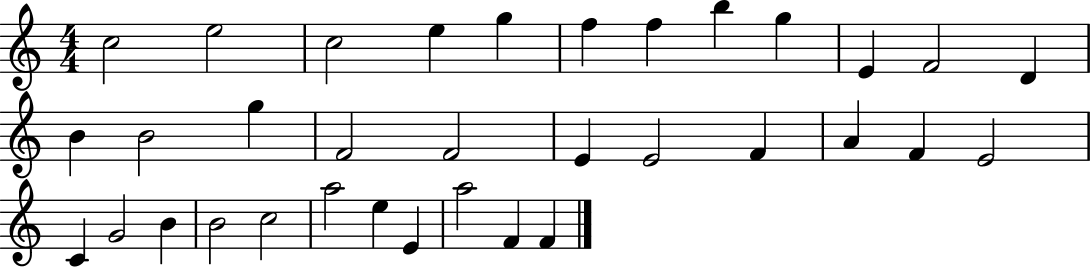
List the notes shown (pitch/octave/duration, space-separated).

C5/h E5/h C5/h E5/q G5/q F5/q F5/q B5/q G5/q E4/q F4/h D4/q B4/q B4/h G5/q F4/h F4/h E4/q E4/h F4/q A4/q F4/q E4/h C4/q G4/h B4/q B4/h C5/h A5/h E5/q E4/q A5/h F4/q F4/q